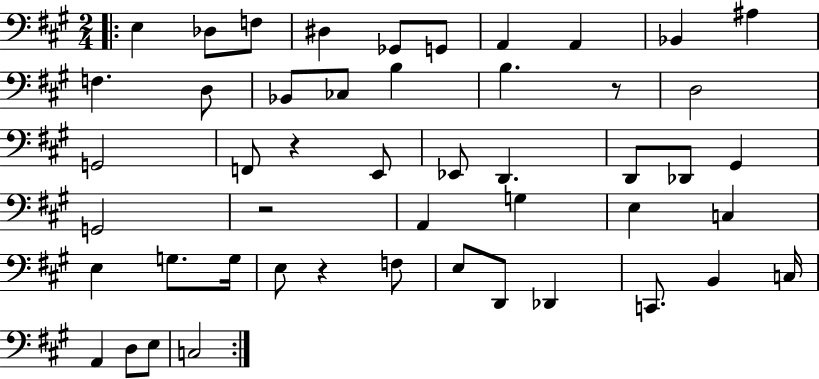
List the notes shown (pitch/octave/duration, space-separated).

E3/q Db3/e F3/e D#3/q Gb2/e G2/e A2/q A2/q Bb2/q A#3/q F3/q. D3/e Bb2/e Cb3/e B3/q B3/q. R/e D3/h G2/h F2/e R/q E2/e Eb2/e D2/q. D2/e Db2/e G#2/q G2/h R/h A2/q G3/q E3/q C3/q E3/q G3/e. G3/s E3/e R/q F3/e E3/e D2/e Db2/q C2/e. B2/q C3/s A2/q D3/e E3/e C3/h